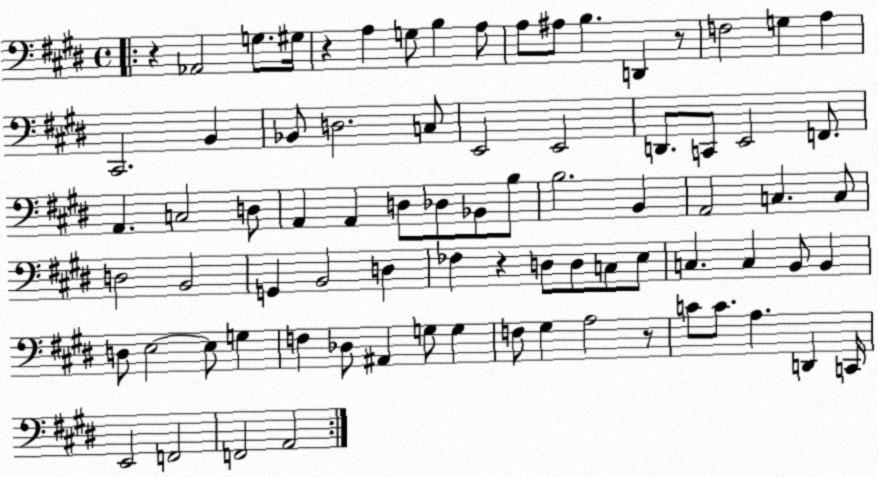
X:1
T:
M:C
L:1/8
K:E clef=bass
|: z2 _A,,4 =G,3/2 ^G,/2 | z2 A,2 =G, B,2 A, | A, ^A, B,3 =D,,2 z | =F,4 =G,2 A,2 |
C,,6 B,,2 | _B,, =D,6 =C, | E,,4 E,,4 | =D,,3/2 =C,, E,,4 =F,,3/2 |
A,,3 =C,4 =D, | A,,2 A,,2 =D, _D, _B,, =B, | B,6 B,,2 | A,,4 =C,3 =C, |
=D,4 B,,4 | =G,,2 B,,4 =D,2 | _F,2 z2 =D, =D, =C, E, | =C,3 =C,2 B,, B,,2 |
=D, E,4- E, =G,2 | =F,2 _D, ^A,,2 =G, =G,2 | =F, G,2 A,4 z | =C =C3/2 A,3 =D,,2 =C,,/2 |
E,,4 =F,,4 | =F,,4 A,,4 :|